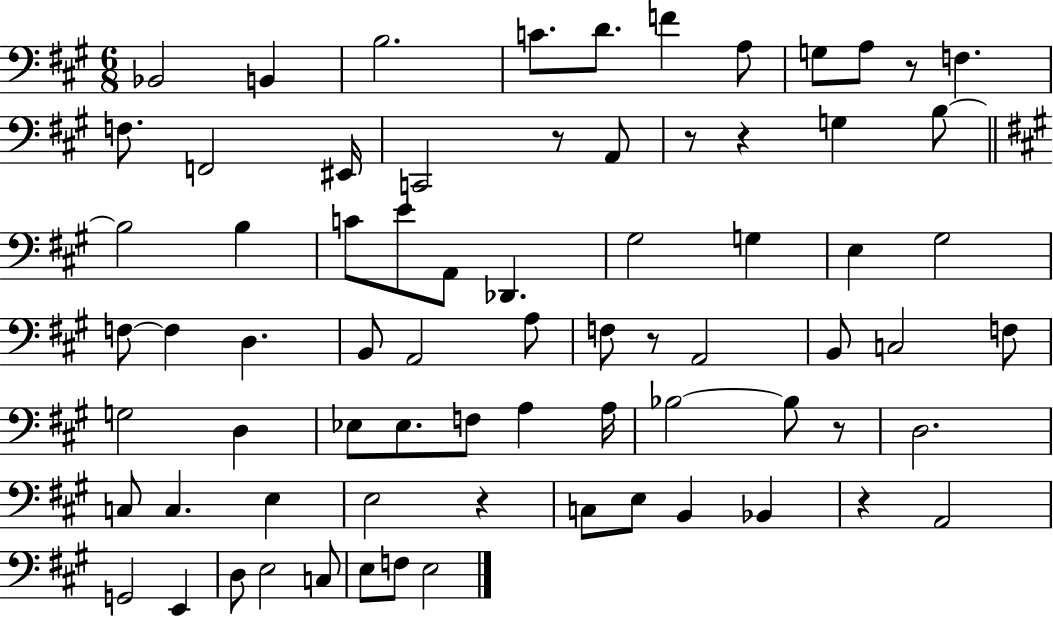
{
  \clef bass
  \numericTimeSignature
  \time 6/8
  \key a \major
  bes,2 b,4 | b2. | c'8. d'8. f'4 a8 | g8 a8 r8 f4. | \break f8. f,2 eis,16 | c,2 r8 a,8 | r8 r4 g4 b8~ | \bar "||" \break \key a \major b2 b4 | c'8 e'8 a,8 des,4. | gis2 g4 | e4 gis2 | \break f8~ f4 d4. | b,8 a,2 a8 | f8 r8 a,2 | b,8 c2 f8 | \break g2 d4 | ees8 ees8. f8 a4 a16 | bes2~ bes8 r8 | d2. | \break c8 c4. e4 | e2 r4 | c8 e8 b,4 bes,4 | r4 a,2 | \break g,2 e,4 | d8 e2 c8 | e8 f8 e2 | \bar "|."
}